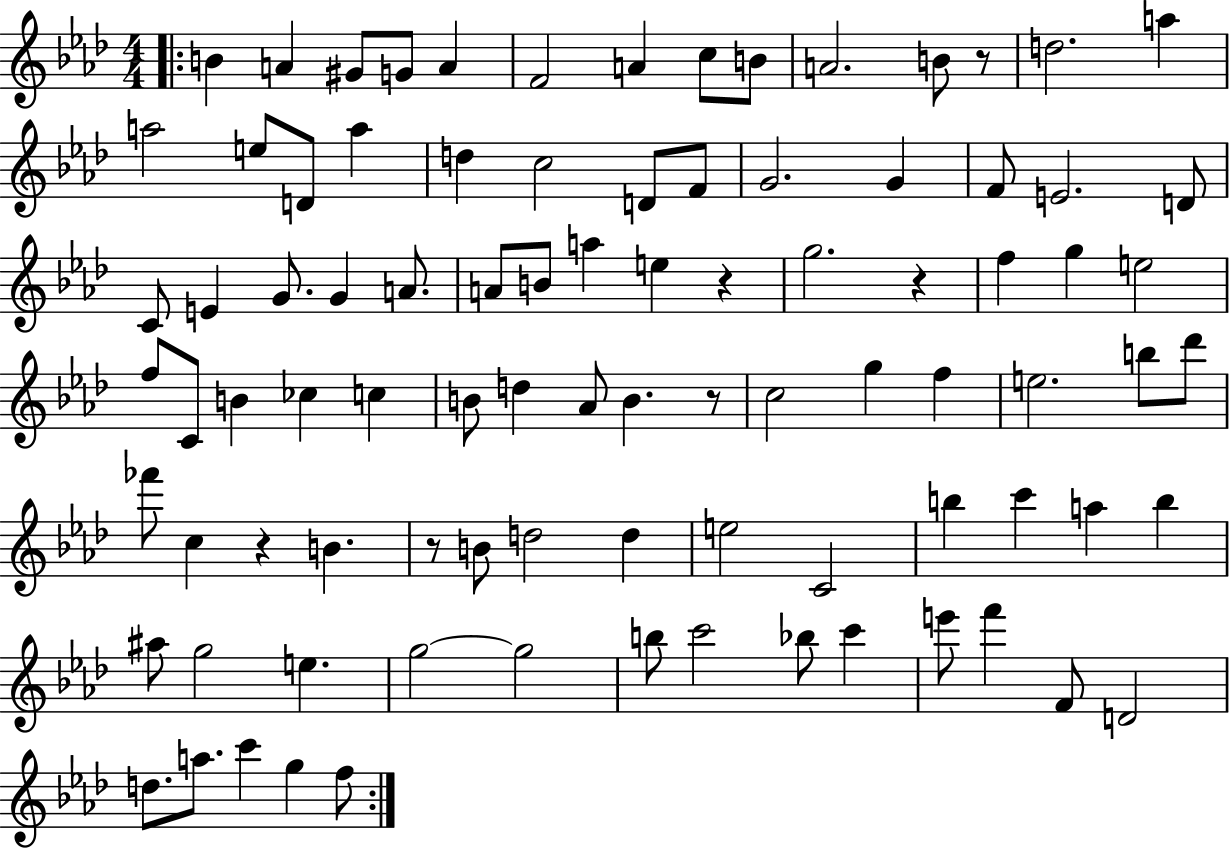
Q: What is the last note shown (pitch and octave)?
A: F5